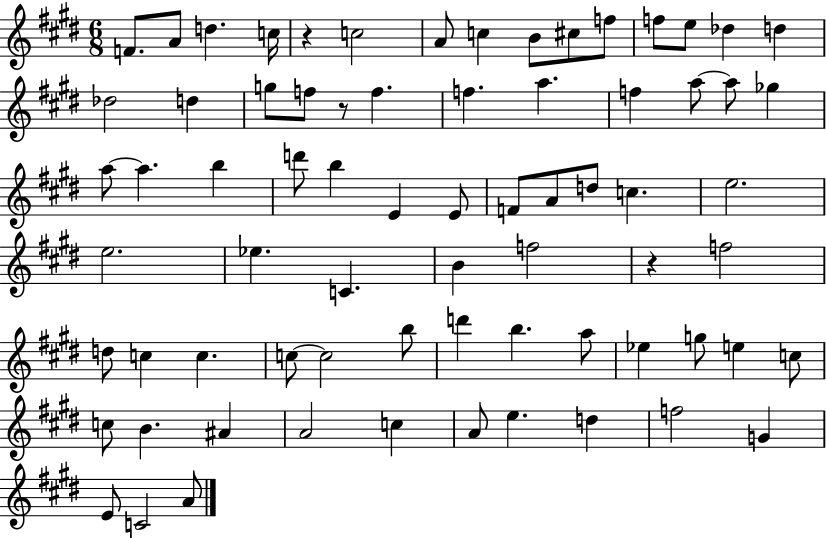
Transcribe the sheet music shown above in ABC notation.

X:1
T:
M:6/8
L:1/8
K:E
=F3/2 A =d3 =c/2 | z2 =c4 | A =c2 B ^c =f | =f e _d2 =d2 |
_d4 =d2 | =g =f z =f3 | =f3 a3 | =f2 a- a _g2 |
a- a3 b2 | =d' b2 E2 E | =F A =d =c3 | e6 |
e6 | _e3 =C3 | B2 =f4 | z2 =f4 |
=d =c2 =c3 | =c- =c4 b | =d'2 b3 a | _e2 =g =e2 =c |
=c B3 ^A2 | A4 =c2 | A e3 =d2 | =f4 =G2 |
E =C4 A |]